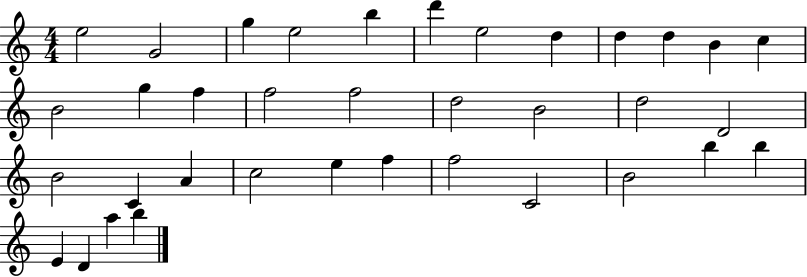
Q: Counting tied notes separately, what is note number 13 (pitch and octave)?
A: B4